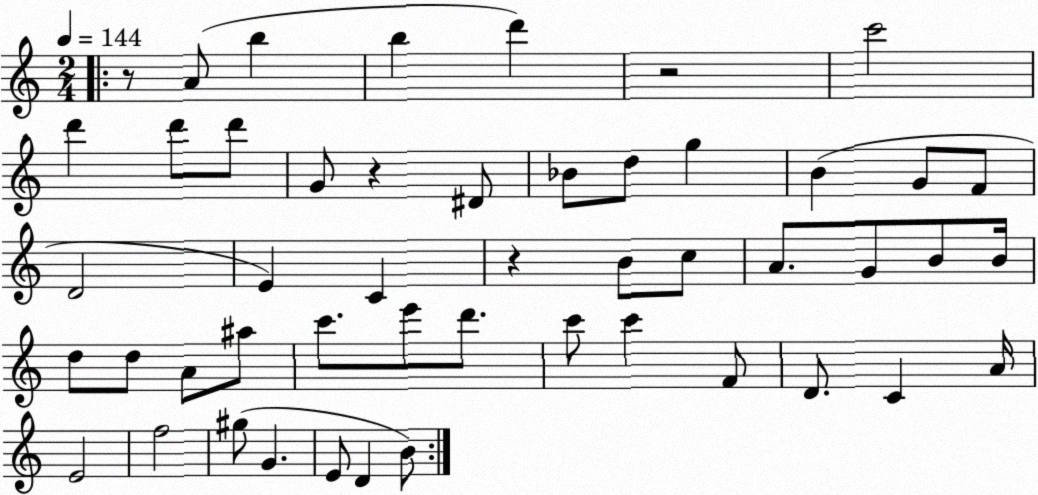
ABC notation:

X:1
T:
M:2/4
L:1/8
Q:1/4=144
K:C
|: z (A b2 | b2 d'2) | z4 | c'4 |
d'2 d' d' | G z2 ^D | _B d g2 | (B2 G F |
D4 | E2) C2 | z2 B c | A3/2 G B B/2 |
d d A ^a | c'3/2 e' d'3/2 | c' c'2 F | D3/2 C2 A/2 |
E4 | f4 | (^g =G3 | E D2 B) :|